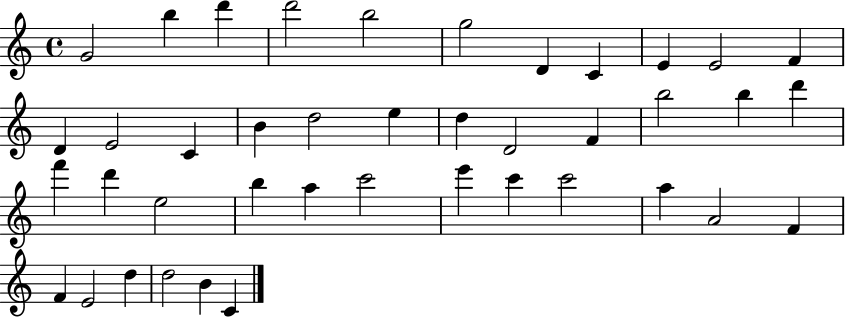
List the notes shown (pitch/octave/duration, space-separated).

G4/h B5/q D6/q D6/h B5/h G5/h D4/q C4/q E4/q E4/h F4/q D4/q E4/h C4/q B4/q D5/h E5/q D5/q D4/h F4/q B5/h B5/q D6/q F6/q D6/q E5/h B5/q A5/q C6/h E6/q C6/q C6/h A5/q A4/h F4/q F4/q E4/h D5/q D5/h B4/q C4/q